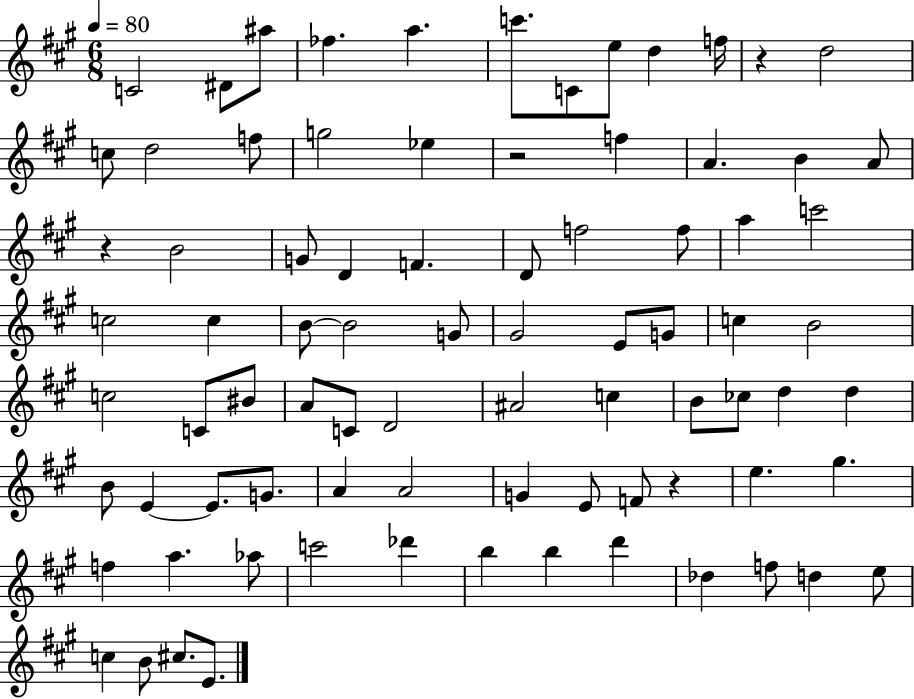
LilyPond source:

{
  \clef treble
  \numericTimeSignature
  \time 6/8
  \key a \major
  \tempo 4 = 80
  c'2 dis'8 ais''8 | fes''4. a''4. | c'''8. c'8 e''8 d''4 f''16 | r4 d''2 | \break c''8 d''2 f''8 | g''2 ees''4 | r2 f''4 | a'4. b'4 a'8 | \break r4 b'2 | g'8 d'4 f'4. | d'8 f''2 f''8 | a''4 c'''2 | \break c''2 c''4 | b'8~ b'2 g'8 | gis'2 e'8 g'8 | c''4 b'2 | \break c''2 c'8 bis'8 | a'8 c'8 d'2 | ais'2 c''4 | b'8 ces''8 d''4 d''4 | \break b'8 e'4~ e'8. g'8. | a'4 a'2 | g'4 e'8 f'8 r4 | e''4. gis''4. | \break f''4 a''4. aes''8 | c'''2 des'''4 | b''4 b''4 d'''4 | des''4 f''8 d''4 e''8 | \break c''4 b'8 cis''8. e'8. | \bar "|."
}